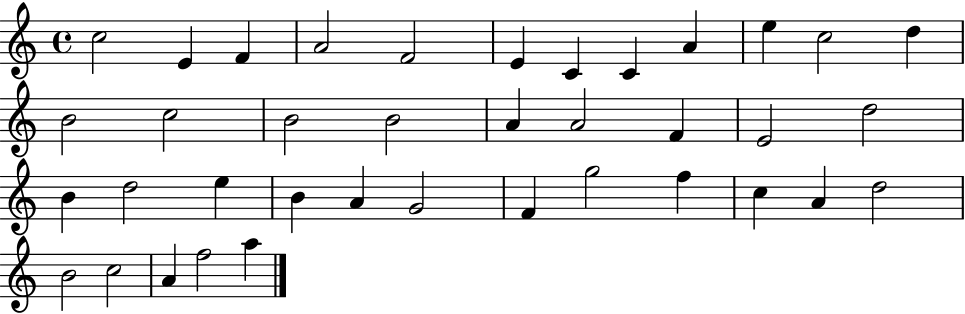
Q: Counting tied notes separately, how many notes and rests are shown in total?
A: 38